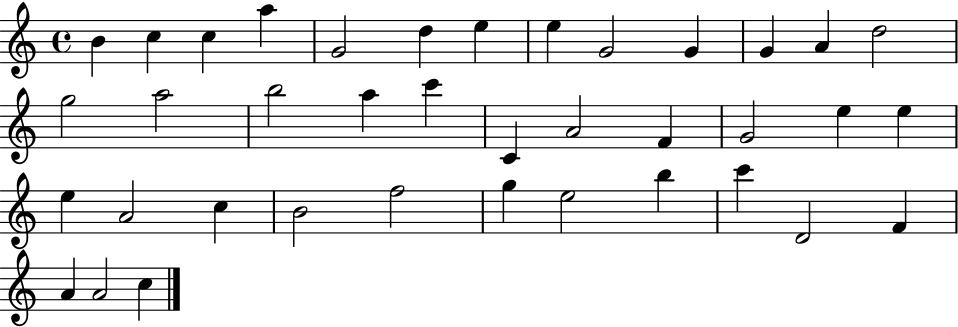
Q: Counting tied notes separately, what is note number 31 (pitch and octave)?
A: E5